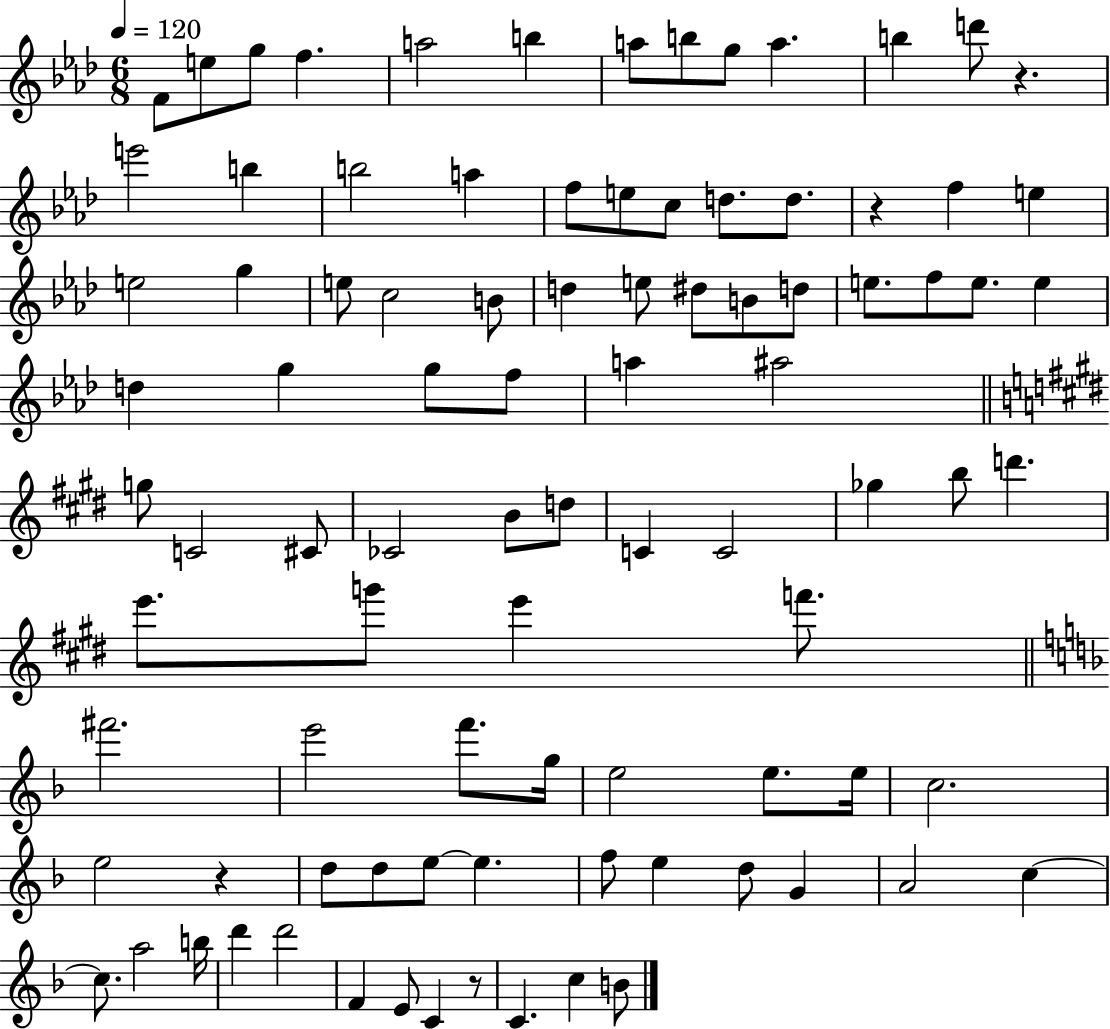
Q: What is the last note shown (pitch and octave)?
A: B4